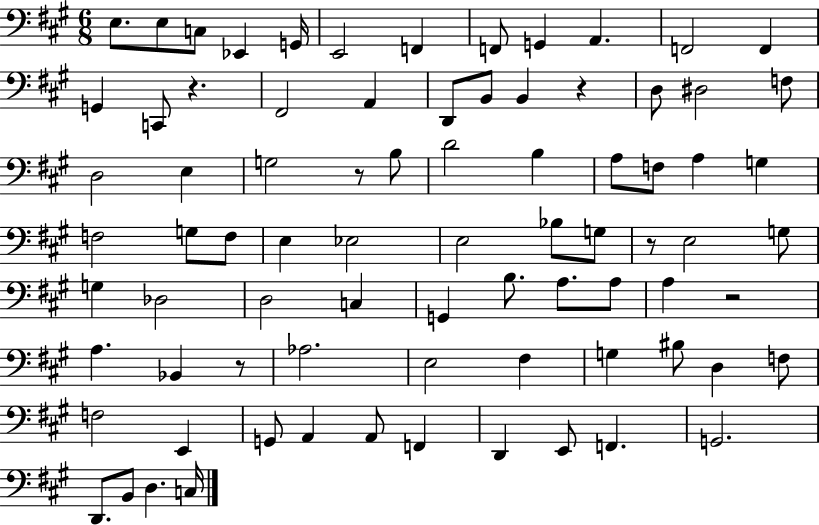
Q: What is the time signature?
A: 6/8